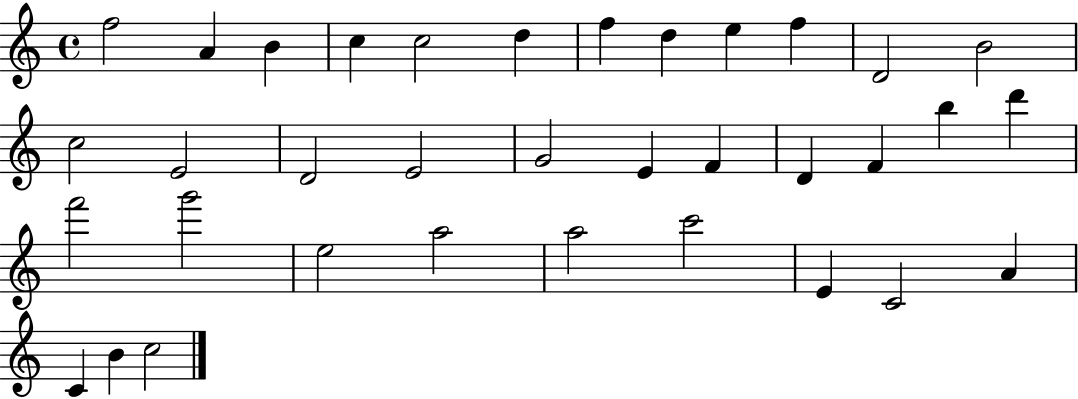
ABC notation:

X:1
T:
M:C
L:1/8
K:C
f4 A2 B2 | c2 c4 d2 | f2 d2 e2 f2 | D4 B4 |
c4 E4 | D4 E4 | G4 E2 F2 | D2 F2 b2 d'2 |
f'4 g'4 | e4 a4 | a4 c'4 | E2 C4 A2 |
C2 B2 c4 |]